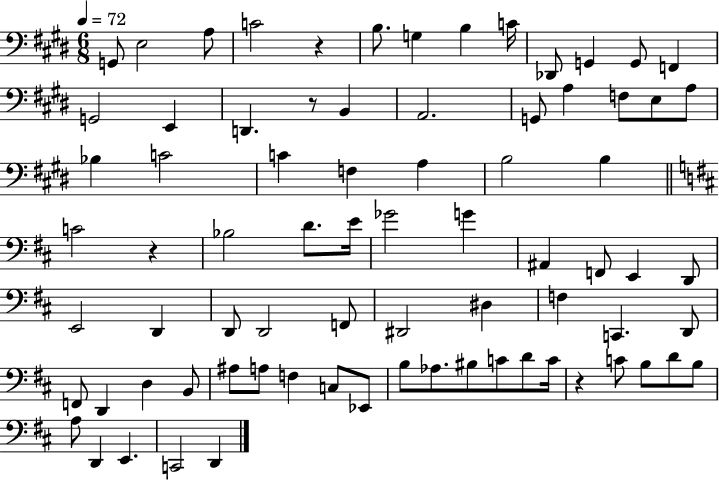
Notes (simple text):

G2/e E3/h A3/e C4/h R/q B3/e. G3/q B3/q C4/s Db2/e G2/q G2/e F2/q G2/h E2/q D2/q. R/e B2/q A2/h. G2/e A3/q F3/e E3/e A3/e Bb3/q C4/h C4/q F3/q A3/q B3/h B3/q C4/h R/q Bb3/h D4/e. E4/s Gb4/h G4/q A#2/q F2/e E2/q D2/e E2/h D2/q D2/e D2/h F2/e D#2/h D#3/q F3/q C2/q. D2/e F2/e D2/q D3/q B2/e A#3/e A3/e F3/q C3/e Eb2/e B3/e Ab3/e. B#3/e C4/e D4/e C4/s R/q C4/e B3/e D4/e B3/e A3/e D2/q E2/q. C2/h D2/q